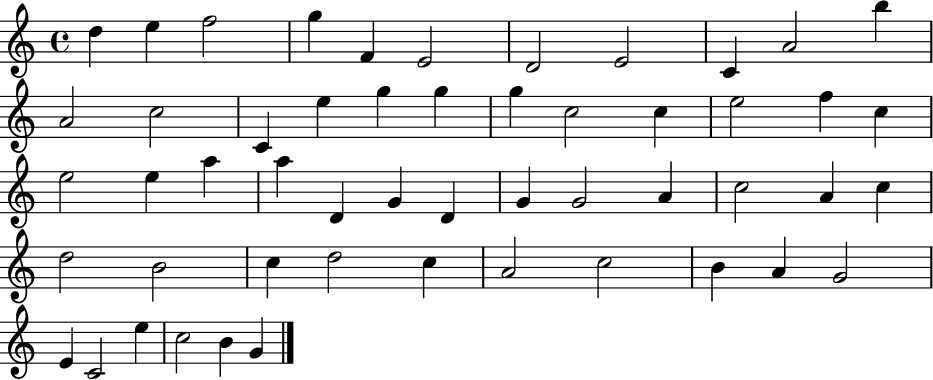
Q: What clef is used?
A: treble